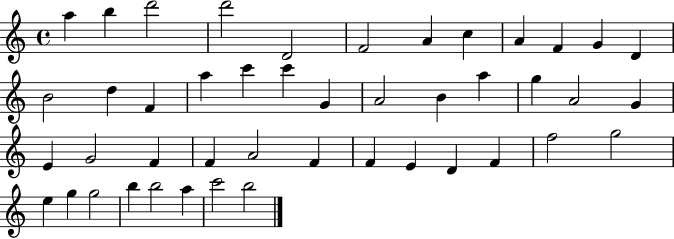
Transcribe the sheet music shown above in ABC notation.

X:1
T:
M:C
L:1/8
K:C
a2 b2 d'4 | d'4 D4 | F4 A2 c2 | A2 F2 G2 D2 |
B4 d2 F2 | a2 c'2 c'2 G2 | A4 B2 a2 | g2 A4 G2 |
E2 G4 F2 | F2 A4 F2 | F2 E2 D2 F2 | f4 g4 |
e2 g2 g4 | b2 b4 a2 | c'4 b4 |]